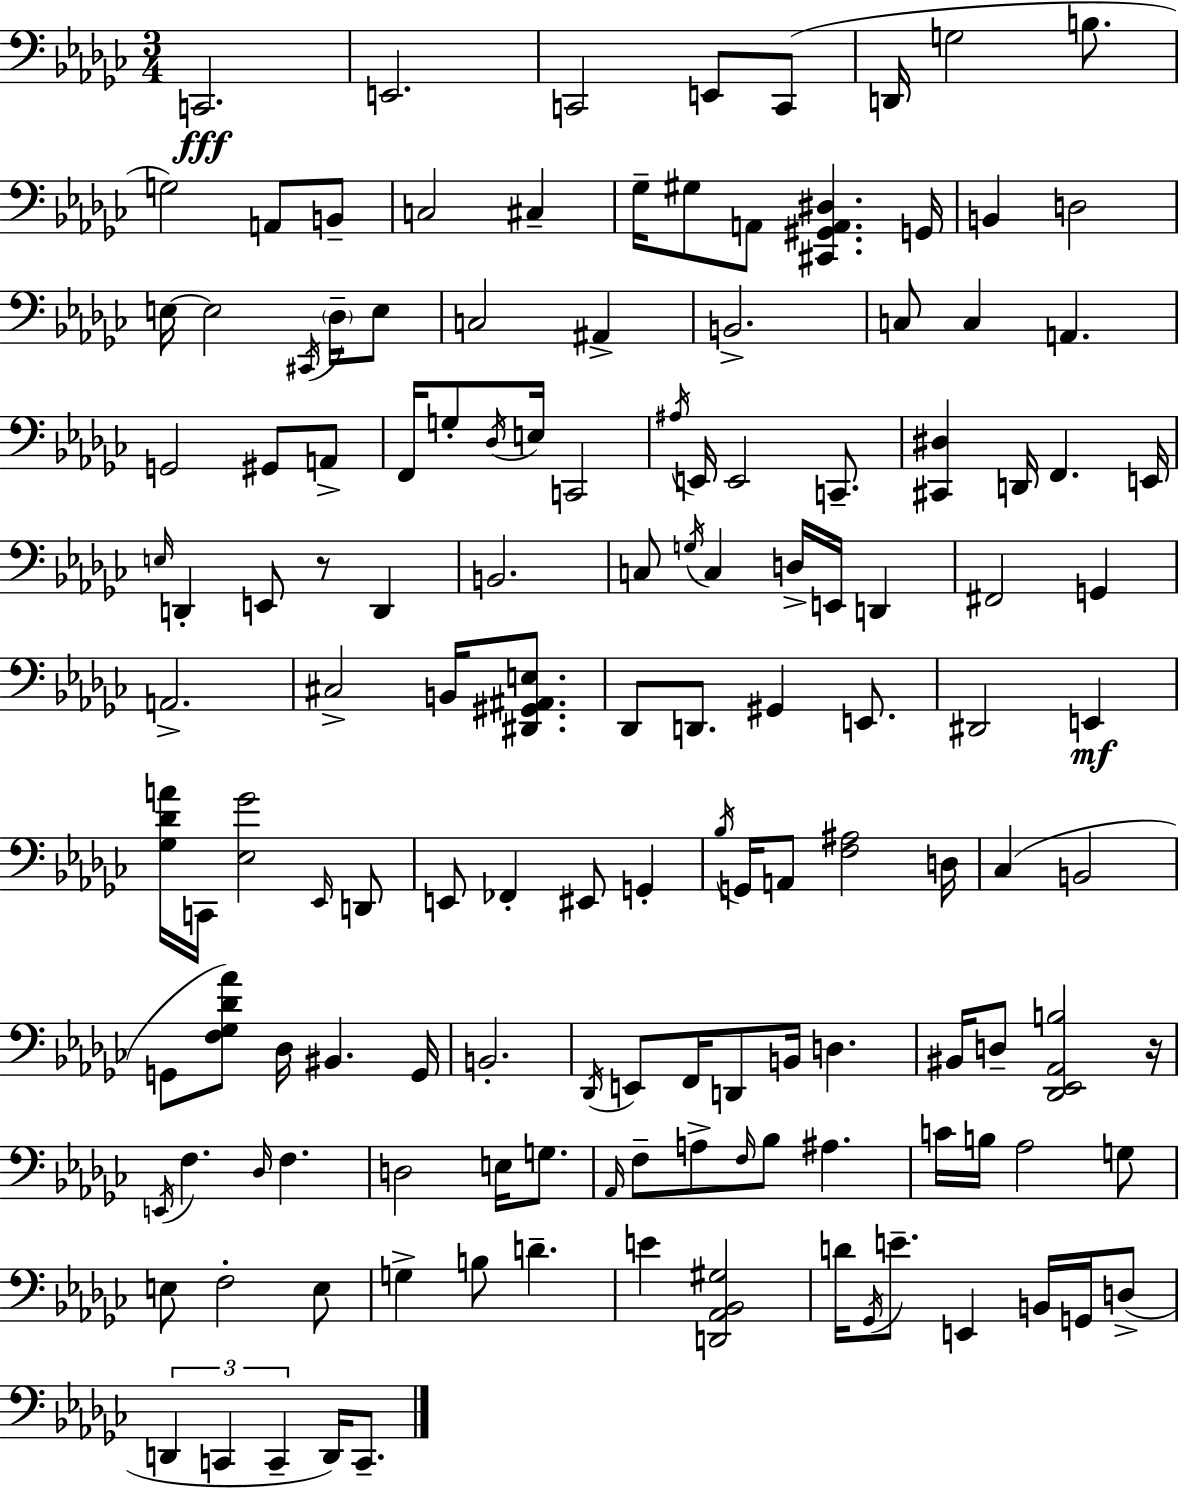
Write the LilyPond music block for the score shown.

{
  \clef bass
  \numericTimeSignature
  \time 3/4
  \key ees \minor
  c,2.\fff | e,2. | c,2 e,8 c,8( | d,16 g2 b8. | \break g2) a,8 b,8-- | c2 cis4-- | ges16-- gis8 a,8 <cis, gis, a, dis>4. g,16 | b,4 d2 | \break e16~ e2 \acciaccatura { cis,16 } \parenthesize des16-- e8 | c2 ais,4-> | b,2.-> | c8 c4 a,4. | \break g,2 gis,8 a,8-> | f,16 g8-. \acciaccatura { des16 } e16 c,2 | \acciaccatura { ais16 } e,16 e,2 c,8.-- | <cis, dis>4 d,16 f,4. e,16 | \break \grace { e16 } d,4-. e,8 r8 d,4 | b,2. | c8 \acciaccatura { g16 } c4 d16-> e,16 d,4 | fis,2 g,4 | \break a,2.-> | cis2-> b,16 <dis, gis, ais, e>8. | des,8 d,8. gis,4 e,8. | dis,2 e,4\mf | \break <ges des' a'>16 c,16 <ees ges'>2 \grace { ees,16 } d,8 | e,8 fes,4-. eis,8 g,4-. | \acciaccatura { bes16 } g,16 a,8 <f ais>2 d16 | ces4( b,2 | \break g,8 <f ges des' aes'>8) des16 bis,4. g,16 | b,2.-. | \acciaccatura { des,16 } e,8 f,16 d,8 b,16 d4. | bis,16 d8-- <des, ees, aes, b>2 r16 | \break \acciaccatura { e,16 } f4. \grace { des16 } f4. | d2 e16 g8. | \grace { aes,16 } f8-- a8-> \grace { f16 } bes8 ais4. | c'16 b16 aes2 g8 | \break e8 f2-. e8 | g4-> b8 d'4.-- | e'4 <d, aes, bes, gis>2 | d'16 \acciaccatura { ges,16 } e'8.-- e,4 b,16 g,16 d8->( | \break \tuplet 3/2 { d,4 c,4 c,4-- } d,16) c,8.-- | \bar "|."
}